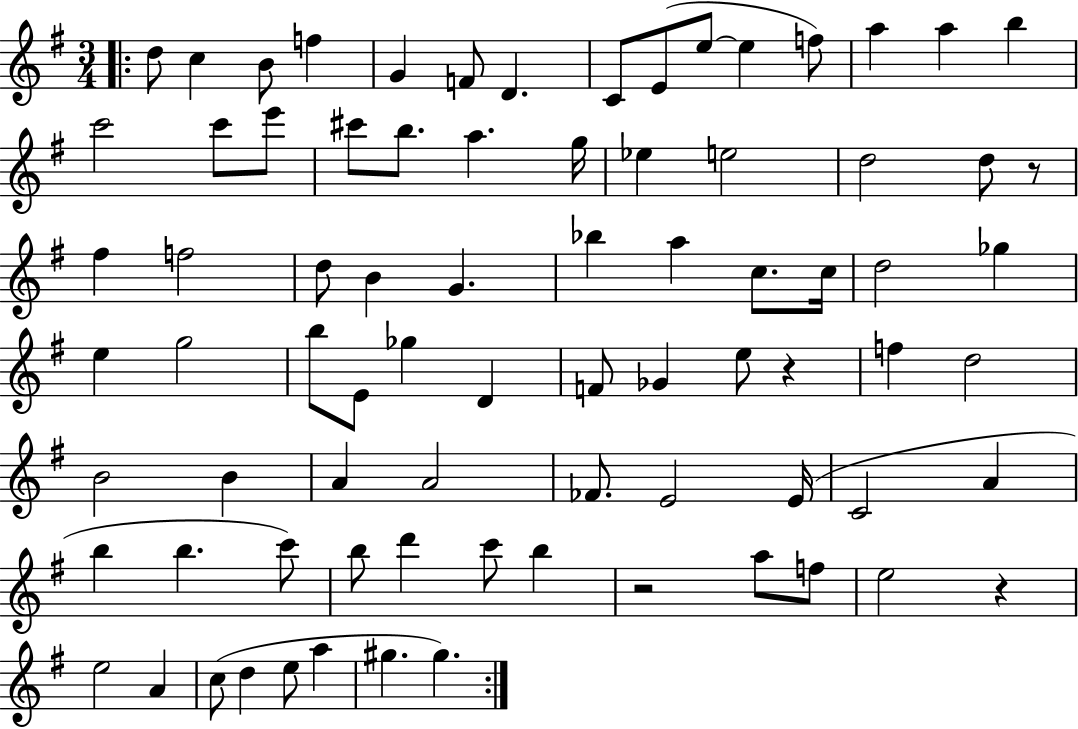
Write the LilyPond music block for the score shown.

{
  \clef treble
  \numericTimeSignature
  \time 3/4
  \key g \major
  \repeat volta 2 { \bar ".|:" d''8 c''4 b'8 f''4 | g'4 f'8 d'4. | c'8 e'8( e''8~ e''4 f''8) | a''4 a''4 b''4 | \break c'''2 c'''8 e'''8 | cis'''8 b''8. a''4. g''16 | ees''4 e''2 | d''2 d''8 r8 | \break fis''4 f''2 | d''8 b'4 g'4. | bes''4 a''4 c''8. c''16 | d''2 ges''4 | \break e''4 g''2 | b''8 e'8 ges''4 d'4 | f'8 ges'4 e''8 r4 | f''4 d''2 | \break b'2 b'4 | a'4 a'2 | fes'8. e'2 e'16( | c'2 a'4 | \break b''4 b''4. c'''8) | b''8 d'''4 c'''8 b''4 | r2 a''8 f''8 | e''2 r4 | \break e''2 a'4 | c''8( d''4 e''8 a''4 | gis''4. gis''4.) | }
}